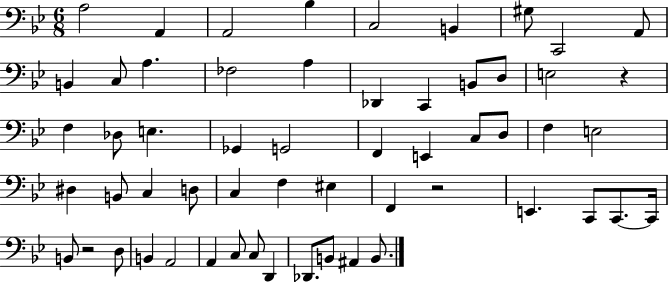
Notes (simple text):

A3/h A2/q A2/h Bb3/q C3/h B2/q G#3/e C2/h A2/e B2/q C3/e A3/q. Fb3/h A3/q Db2/q C2/q B2/e D3/e E3/h R/q F3/q Db3/e E3/q. Gb2/q G2/h F2/q E2/q C3/e D3/e F3/q E3/h D#3/q B2/e C3/q D3/e C3/q F3/q E#3/q F2/q R/h E2/q. C2/e C2/e. C2/s B2/e R/h D3/e B2/q A2/h A2/q C3/e C3/e D2/q Db2/e. B2/e A#2/q B2/e.